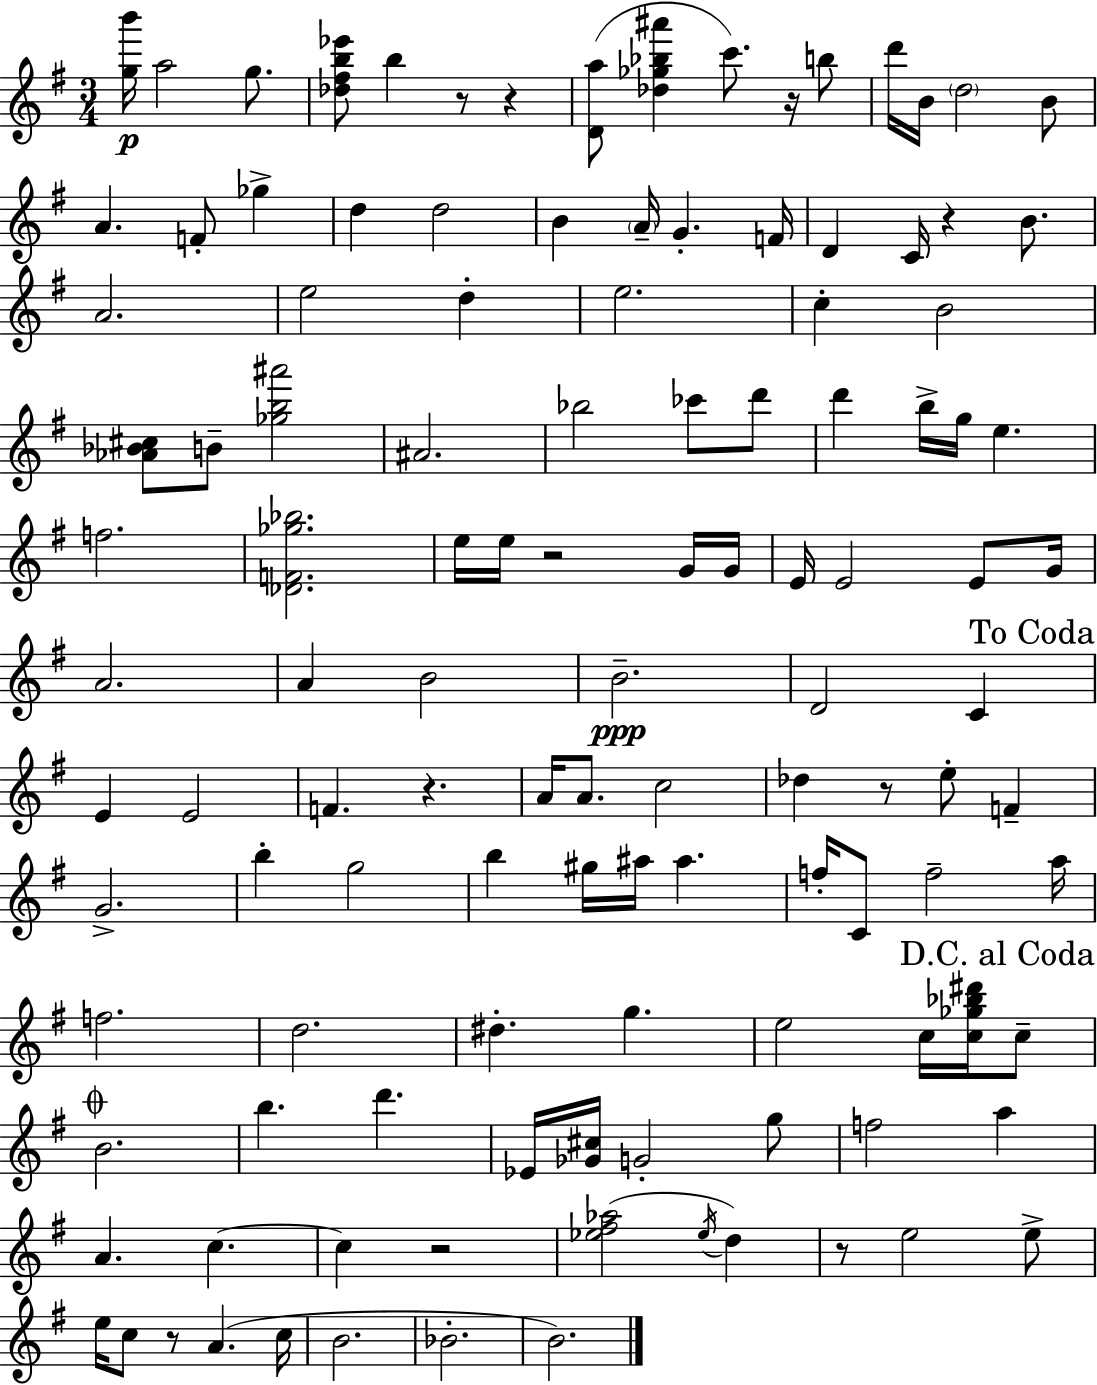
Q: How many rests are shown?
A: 10